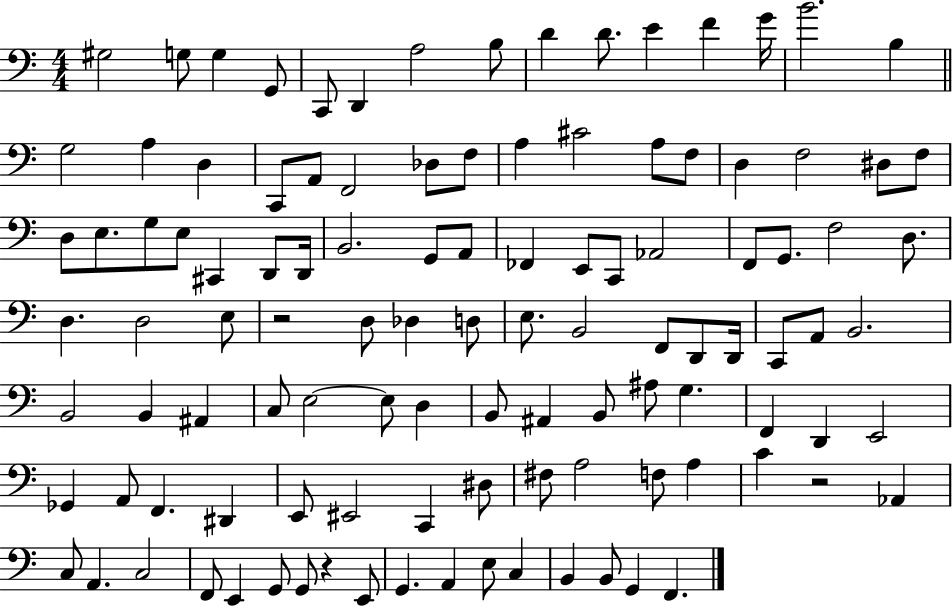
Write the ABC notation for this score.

X:1
T:
M:4/4
L:1/8
K:C clef=bass
^G,4 =G, =G,2 =G,, | C,, D,,2 A,4 B, | D2 D3/2 E2 F2 G/2 | B6 B,2 ||
K:C clef=bass
G,4 A,2 D,2 | C,, A,, F,,4 _D, F, | A,2 ^C4 A, F, | D,2 F,4 ^D, F, |
D, E,3/2 G, E, ^C,,2 D,, D,,/2 | B,,6 G,, A,, | _F,,2 E,, C,, _A,,4 | F,, G,,3/2 F,4 D,3/2 |
D,3 D,4 E, | z4 D, _D,2 =D, | E,3/2 B,,4 F,, D,, D,,/2 | C,, A,, B,,6 |
B,,4 B,,2 ^A,,2 | C, E,4- E, D,2 | B,, ^A,,2 B,, ^A, G,3 | F,,2 D,,2 E,,4 |
_G,,2 A,, F,,3 ^D,,2 | E,, ^E,,4 C,,2 ^D, | ^F, A,4 =F, A,2 | C2 z4 _A,,2 |
C, A,,3 C,4 | F,, E,,2 G,, G,, z2 E,, | G,,3 A,,2 E, C,2 | B,,2 B,, G,,2 F,,3 |]